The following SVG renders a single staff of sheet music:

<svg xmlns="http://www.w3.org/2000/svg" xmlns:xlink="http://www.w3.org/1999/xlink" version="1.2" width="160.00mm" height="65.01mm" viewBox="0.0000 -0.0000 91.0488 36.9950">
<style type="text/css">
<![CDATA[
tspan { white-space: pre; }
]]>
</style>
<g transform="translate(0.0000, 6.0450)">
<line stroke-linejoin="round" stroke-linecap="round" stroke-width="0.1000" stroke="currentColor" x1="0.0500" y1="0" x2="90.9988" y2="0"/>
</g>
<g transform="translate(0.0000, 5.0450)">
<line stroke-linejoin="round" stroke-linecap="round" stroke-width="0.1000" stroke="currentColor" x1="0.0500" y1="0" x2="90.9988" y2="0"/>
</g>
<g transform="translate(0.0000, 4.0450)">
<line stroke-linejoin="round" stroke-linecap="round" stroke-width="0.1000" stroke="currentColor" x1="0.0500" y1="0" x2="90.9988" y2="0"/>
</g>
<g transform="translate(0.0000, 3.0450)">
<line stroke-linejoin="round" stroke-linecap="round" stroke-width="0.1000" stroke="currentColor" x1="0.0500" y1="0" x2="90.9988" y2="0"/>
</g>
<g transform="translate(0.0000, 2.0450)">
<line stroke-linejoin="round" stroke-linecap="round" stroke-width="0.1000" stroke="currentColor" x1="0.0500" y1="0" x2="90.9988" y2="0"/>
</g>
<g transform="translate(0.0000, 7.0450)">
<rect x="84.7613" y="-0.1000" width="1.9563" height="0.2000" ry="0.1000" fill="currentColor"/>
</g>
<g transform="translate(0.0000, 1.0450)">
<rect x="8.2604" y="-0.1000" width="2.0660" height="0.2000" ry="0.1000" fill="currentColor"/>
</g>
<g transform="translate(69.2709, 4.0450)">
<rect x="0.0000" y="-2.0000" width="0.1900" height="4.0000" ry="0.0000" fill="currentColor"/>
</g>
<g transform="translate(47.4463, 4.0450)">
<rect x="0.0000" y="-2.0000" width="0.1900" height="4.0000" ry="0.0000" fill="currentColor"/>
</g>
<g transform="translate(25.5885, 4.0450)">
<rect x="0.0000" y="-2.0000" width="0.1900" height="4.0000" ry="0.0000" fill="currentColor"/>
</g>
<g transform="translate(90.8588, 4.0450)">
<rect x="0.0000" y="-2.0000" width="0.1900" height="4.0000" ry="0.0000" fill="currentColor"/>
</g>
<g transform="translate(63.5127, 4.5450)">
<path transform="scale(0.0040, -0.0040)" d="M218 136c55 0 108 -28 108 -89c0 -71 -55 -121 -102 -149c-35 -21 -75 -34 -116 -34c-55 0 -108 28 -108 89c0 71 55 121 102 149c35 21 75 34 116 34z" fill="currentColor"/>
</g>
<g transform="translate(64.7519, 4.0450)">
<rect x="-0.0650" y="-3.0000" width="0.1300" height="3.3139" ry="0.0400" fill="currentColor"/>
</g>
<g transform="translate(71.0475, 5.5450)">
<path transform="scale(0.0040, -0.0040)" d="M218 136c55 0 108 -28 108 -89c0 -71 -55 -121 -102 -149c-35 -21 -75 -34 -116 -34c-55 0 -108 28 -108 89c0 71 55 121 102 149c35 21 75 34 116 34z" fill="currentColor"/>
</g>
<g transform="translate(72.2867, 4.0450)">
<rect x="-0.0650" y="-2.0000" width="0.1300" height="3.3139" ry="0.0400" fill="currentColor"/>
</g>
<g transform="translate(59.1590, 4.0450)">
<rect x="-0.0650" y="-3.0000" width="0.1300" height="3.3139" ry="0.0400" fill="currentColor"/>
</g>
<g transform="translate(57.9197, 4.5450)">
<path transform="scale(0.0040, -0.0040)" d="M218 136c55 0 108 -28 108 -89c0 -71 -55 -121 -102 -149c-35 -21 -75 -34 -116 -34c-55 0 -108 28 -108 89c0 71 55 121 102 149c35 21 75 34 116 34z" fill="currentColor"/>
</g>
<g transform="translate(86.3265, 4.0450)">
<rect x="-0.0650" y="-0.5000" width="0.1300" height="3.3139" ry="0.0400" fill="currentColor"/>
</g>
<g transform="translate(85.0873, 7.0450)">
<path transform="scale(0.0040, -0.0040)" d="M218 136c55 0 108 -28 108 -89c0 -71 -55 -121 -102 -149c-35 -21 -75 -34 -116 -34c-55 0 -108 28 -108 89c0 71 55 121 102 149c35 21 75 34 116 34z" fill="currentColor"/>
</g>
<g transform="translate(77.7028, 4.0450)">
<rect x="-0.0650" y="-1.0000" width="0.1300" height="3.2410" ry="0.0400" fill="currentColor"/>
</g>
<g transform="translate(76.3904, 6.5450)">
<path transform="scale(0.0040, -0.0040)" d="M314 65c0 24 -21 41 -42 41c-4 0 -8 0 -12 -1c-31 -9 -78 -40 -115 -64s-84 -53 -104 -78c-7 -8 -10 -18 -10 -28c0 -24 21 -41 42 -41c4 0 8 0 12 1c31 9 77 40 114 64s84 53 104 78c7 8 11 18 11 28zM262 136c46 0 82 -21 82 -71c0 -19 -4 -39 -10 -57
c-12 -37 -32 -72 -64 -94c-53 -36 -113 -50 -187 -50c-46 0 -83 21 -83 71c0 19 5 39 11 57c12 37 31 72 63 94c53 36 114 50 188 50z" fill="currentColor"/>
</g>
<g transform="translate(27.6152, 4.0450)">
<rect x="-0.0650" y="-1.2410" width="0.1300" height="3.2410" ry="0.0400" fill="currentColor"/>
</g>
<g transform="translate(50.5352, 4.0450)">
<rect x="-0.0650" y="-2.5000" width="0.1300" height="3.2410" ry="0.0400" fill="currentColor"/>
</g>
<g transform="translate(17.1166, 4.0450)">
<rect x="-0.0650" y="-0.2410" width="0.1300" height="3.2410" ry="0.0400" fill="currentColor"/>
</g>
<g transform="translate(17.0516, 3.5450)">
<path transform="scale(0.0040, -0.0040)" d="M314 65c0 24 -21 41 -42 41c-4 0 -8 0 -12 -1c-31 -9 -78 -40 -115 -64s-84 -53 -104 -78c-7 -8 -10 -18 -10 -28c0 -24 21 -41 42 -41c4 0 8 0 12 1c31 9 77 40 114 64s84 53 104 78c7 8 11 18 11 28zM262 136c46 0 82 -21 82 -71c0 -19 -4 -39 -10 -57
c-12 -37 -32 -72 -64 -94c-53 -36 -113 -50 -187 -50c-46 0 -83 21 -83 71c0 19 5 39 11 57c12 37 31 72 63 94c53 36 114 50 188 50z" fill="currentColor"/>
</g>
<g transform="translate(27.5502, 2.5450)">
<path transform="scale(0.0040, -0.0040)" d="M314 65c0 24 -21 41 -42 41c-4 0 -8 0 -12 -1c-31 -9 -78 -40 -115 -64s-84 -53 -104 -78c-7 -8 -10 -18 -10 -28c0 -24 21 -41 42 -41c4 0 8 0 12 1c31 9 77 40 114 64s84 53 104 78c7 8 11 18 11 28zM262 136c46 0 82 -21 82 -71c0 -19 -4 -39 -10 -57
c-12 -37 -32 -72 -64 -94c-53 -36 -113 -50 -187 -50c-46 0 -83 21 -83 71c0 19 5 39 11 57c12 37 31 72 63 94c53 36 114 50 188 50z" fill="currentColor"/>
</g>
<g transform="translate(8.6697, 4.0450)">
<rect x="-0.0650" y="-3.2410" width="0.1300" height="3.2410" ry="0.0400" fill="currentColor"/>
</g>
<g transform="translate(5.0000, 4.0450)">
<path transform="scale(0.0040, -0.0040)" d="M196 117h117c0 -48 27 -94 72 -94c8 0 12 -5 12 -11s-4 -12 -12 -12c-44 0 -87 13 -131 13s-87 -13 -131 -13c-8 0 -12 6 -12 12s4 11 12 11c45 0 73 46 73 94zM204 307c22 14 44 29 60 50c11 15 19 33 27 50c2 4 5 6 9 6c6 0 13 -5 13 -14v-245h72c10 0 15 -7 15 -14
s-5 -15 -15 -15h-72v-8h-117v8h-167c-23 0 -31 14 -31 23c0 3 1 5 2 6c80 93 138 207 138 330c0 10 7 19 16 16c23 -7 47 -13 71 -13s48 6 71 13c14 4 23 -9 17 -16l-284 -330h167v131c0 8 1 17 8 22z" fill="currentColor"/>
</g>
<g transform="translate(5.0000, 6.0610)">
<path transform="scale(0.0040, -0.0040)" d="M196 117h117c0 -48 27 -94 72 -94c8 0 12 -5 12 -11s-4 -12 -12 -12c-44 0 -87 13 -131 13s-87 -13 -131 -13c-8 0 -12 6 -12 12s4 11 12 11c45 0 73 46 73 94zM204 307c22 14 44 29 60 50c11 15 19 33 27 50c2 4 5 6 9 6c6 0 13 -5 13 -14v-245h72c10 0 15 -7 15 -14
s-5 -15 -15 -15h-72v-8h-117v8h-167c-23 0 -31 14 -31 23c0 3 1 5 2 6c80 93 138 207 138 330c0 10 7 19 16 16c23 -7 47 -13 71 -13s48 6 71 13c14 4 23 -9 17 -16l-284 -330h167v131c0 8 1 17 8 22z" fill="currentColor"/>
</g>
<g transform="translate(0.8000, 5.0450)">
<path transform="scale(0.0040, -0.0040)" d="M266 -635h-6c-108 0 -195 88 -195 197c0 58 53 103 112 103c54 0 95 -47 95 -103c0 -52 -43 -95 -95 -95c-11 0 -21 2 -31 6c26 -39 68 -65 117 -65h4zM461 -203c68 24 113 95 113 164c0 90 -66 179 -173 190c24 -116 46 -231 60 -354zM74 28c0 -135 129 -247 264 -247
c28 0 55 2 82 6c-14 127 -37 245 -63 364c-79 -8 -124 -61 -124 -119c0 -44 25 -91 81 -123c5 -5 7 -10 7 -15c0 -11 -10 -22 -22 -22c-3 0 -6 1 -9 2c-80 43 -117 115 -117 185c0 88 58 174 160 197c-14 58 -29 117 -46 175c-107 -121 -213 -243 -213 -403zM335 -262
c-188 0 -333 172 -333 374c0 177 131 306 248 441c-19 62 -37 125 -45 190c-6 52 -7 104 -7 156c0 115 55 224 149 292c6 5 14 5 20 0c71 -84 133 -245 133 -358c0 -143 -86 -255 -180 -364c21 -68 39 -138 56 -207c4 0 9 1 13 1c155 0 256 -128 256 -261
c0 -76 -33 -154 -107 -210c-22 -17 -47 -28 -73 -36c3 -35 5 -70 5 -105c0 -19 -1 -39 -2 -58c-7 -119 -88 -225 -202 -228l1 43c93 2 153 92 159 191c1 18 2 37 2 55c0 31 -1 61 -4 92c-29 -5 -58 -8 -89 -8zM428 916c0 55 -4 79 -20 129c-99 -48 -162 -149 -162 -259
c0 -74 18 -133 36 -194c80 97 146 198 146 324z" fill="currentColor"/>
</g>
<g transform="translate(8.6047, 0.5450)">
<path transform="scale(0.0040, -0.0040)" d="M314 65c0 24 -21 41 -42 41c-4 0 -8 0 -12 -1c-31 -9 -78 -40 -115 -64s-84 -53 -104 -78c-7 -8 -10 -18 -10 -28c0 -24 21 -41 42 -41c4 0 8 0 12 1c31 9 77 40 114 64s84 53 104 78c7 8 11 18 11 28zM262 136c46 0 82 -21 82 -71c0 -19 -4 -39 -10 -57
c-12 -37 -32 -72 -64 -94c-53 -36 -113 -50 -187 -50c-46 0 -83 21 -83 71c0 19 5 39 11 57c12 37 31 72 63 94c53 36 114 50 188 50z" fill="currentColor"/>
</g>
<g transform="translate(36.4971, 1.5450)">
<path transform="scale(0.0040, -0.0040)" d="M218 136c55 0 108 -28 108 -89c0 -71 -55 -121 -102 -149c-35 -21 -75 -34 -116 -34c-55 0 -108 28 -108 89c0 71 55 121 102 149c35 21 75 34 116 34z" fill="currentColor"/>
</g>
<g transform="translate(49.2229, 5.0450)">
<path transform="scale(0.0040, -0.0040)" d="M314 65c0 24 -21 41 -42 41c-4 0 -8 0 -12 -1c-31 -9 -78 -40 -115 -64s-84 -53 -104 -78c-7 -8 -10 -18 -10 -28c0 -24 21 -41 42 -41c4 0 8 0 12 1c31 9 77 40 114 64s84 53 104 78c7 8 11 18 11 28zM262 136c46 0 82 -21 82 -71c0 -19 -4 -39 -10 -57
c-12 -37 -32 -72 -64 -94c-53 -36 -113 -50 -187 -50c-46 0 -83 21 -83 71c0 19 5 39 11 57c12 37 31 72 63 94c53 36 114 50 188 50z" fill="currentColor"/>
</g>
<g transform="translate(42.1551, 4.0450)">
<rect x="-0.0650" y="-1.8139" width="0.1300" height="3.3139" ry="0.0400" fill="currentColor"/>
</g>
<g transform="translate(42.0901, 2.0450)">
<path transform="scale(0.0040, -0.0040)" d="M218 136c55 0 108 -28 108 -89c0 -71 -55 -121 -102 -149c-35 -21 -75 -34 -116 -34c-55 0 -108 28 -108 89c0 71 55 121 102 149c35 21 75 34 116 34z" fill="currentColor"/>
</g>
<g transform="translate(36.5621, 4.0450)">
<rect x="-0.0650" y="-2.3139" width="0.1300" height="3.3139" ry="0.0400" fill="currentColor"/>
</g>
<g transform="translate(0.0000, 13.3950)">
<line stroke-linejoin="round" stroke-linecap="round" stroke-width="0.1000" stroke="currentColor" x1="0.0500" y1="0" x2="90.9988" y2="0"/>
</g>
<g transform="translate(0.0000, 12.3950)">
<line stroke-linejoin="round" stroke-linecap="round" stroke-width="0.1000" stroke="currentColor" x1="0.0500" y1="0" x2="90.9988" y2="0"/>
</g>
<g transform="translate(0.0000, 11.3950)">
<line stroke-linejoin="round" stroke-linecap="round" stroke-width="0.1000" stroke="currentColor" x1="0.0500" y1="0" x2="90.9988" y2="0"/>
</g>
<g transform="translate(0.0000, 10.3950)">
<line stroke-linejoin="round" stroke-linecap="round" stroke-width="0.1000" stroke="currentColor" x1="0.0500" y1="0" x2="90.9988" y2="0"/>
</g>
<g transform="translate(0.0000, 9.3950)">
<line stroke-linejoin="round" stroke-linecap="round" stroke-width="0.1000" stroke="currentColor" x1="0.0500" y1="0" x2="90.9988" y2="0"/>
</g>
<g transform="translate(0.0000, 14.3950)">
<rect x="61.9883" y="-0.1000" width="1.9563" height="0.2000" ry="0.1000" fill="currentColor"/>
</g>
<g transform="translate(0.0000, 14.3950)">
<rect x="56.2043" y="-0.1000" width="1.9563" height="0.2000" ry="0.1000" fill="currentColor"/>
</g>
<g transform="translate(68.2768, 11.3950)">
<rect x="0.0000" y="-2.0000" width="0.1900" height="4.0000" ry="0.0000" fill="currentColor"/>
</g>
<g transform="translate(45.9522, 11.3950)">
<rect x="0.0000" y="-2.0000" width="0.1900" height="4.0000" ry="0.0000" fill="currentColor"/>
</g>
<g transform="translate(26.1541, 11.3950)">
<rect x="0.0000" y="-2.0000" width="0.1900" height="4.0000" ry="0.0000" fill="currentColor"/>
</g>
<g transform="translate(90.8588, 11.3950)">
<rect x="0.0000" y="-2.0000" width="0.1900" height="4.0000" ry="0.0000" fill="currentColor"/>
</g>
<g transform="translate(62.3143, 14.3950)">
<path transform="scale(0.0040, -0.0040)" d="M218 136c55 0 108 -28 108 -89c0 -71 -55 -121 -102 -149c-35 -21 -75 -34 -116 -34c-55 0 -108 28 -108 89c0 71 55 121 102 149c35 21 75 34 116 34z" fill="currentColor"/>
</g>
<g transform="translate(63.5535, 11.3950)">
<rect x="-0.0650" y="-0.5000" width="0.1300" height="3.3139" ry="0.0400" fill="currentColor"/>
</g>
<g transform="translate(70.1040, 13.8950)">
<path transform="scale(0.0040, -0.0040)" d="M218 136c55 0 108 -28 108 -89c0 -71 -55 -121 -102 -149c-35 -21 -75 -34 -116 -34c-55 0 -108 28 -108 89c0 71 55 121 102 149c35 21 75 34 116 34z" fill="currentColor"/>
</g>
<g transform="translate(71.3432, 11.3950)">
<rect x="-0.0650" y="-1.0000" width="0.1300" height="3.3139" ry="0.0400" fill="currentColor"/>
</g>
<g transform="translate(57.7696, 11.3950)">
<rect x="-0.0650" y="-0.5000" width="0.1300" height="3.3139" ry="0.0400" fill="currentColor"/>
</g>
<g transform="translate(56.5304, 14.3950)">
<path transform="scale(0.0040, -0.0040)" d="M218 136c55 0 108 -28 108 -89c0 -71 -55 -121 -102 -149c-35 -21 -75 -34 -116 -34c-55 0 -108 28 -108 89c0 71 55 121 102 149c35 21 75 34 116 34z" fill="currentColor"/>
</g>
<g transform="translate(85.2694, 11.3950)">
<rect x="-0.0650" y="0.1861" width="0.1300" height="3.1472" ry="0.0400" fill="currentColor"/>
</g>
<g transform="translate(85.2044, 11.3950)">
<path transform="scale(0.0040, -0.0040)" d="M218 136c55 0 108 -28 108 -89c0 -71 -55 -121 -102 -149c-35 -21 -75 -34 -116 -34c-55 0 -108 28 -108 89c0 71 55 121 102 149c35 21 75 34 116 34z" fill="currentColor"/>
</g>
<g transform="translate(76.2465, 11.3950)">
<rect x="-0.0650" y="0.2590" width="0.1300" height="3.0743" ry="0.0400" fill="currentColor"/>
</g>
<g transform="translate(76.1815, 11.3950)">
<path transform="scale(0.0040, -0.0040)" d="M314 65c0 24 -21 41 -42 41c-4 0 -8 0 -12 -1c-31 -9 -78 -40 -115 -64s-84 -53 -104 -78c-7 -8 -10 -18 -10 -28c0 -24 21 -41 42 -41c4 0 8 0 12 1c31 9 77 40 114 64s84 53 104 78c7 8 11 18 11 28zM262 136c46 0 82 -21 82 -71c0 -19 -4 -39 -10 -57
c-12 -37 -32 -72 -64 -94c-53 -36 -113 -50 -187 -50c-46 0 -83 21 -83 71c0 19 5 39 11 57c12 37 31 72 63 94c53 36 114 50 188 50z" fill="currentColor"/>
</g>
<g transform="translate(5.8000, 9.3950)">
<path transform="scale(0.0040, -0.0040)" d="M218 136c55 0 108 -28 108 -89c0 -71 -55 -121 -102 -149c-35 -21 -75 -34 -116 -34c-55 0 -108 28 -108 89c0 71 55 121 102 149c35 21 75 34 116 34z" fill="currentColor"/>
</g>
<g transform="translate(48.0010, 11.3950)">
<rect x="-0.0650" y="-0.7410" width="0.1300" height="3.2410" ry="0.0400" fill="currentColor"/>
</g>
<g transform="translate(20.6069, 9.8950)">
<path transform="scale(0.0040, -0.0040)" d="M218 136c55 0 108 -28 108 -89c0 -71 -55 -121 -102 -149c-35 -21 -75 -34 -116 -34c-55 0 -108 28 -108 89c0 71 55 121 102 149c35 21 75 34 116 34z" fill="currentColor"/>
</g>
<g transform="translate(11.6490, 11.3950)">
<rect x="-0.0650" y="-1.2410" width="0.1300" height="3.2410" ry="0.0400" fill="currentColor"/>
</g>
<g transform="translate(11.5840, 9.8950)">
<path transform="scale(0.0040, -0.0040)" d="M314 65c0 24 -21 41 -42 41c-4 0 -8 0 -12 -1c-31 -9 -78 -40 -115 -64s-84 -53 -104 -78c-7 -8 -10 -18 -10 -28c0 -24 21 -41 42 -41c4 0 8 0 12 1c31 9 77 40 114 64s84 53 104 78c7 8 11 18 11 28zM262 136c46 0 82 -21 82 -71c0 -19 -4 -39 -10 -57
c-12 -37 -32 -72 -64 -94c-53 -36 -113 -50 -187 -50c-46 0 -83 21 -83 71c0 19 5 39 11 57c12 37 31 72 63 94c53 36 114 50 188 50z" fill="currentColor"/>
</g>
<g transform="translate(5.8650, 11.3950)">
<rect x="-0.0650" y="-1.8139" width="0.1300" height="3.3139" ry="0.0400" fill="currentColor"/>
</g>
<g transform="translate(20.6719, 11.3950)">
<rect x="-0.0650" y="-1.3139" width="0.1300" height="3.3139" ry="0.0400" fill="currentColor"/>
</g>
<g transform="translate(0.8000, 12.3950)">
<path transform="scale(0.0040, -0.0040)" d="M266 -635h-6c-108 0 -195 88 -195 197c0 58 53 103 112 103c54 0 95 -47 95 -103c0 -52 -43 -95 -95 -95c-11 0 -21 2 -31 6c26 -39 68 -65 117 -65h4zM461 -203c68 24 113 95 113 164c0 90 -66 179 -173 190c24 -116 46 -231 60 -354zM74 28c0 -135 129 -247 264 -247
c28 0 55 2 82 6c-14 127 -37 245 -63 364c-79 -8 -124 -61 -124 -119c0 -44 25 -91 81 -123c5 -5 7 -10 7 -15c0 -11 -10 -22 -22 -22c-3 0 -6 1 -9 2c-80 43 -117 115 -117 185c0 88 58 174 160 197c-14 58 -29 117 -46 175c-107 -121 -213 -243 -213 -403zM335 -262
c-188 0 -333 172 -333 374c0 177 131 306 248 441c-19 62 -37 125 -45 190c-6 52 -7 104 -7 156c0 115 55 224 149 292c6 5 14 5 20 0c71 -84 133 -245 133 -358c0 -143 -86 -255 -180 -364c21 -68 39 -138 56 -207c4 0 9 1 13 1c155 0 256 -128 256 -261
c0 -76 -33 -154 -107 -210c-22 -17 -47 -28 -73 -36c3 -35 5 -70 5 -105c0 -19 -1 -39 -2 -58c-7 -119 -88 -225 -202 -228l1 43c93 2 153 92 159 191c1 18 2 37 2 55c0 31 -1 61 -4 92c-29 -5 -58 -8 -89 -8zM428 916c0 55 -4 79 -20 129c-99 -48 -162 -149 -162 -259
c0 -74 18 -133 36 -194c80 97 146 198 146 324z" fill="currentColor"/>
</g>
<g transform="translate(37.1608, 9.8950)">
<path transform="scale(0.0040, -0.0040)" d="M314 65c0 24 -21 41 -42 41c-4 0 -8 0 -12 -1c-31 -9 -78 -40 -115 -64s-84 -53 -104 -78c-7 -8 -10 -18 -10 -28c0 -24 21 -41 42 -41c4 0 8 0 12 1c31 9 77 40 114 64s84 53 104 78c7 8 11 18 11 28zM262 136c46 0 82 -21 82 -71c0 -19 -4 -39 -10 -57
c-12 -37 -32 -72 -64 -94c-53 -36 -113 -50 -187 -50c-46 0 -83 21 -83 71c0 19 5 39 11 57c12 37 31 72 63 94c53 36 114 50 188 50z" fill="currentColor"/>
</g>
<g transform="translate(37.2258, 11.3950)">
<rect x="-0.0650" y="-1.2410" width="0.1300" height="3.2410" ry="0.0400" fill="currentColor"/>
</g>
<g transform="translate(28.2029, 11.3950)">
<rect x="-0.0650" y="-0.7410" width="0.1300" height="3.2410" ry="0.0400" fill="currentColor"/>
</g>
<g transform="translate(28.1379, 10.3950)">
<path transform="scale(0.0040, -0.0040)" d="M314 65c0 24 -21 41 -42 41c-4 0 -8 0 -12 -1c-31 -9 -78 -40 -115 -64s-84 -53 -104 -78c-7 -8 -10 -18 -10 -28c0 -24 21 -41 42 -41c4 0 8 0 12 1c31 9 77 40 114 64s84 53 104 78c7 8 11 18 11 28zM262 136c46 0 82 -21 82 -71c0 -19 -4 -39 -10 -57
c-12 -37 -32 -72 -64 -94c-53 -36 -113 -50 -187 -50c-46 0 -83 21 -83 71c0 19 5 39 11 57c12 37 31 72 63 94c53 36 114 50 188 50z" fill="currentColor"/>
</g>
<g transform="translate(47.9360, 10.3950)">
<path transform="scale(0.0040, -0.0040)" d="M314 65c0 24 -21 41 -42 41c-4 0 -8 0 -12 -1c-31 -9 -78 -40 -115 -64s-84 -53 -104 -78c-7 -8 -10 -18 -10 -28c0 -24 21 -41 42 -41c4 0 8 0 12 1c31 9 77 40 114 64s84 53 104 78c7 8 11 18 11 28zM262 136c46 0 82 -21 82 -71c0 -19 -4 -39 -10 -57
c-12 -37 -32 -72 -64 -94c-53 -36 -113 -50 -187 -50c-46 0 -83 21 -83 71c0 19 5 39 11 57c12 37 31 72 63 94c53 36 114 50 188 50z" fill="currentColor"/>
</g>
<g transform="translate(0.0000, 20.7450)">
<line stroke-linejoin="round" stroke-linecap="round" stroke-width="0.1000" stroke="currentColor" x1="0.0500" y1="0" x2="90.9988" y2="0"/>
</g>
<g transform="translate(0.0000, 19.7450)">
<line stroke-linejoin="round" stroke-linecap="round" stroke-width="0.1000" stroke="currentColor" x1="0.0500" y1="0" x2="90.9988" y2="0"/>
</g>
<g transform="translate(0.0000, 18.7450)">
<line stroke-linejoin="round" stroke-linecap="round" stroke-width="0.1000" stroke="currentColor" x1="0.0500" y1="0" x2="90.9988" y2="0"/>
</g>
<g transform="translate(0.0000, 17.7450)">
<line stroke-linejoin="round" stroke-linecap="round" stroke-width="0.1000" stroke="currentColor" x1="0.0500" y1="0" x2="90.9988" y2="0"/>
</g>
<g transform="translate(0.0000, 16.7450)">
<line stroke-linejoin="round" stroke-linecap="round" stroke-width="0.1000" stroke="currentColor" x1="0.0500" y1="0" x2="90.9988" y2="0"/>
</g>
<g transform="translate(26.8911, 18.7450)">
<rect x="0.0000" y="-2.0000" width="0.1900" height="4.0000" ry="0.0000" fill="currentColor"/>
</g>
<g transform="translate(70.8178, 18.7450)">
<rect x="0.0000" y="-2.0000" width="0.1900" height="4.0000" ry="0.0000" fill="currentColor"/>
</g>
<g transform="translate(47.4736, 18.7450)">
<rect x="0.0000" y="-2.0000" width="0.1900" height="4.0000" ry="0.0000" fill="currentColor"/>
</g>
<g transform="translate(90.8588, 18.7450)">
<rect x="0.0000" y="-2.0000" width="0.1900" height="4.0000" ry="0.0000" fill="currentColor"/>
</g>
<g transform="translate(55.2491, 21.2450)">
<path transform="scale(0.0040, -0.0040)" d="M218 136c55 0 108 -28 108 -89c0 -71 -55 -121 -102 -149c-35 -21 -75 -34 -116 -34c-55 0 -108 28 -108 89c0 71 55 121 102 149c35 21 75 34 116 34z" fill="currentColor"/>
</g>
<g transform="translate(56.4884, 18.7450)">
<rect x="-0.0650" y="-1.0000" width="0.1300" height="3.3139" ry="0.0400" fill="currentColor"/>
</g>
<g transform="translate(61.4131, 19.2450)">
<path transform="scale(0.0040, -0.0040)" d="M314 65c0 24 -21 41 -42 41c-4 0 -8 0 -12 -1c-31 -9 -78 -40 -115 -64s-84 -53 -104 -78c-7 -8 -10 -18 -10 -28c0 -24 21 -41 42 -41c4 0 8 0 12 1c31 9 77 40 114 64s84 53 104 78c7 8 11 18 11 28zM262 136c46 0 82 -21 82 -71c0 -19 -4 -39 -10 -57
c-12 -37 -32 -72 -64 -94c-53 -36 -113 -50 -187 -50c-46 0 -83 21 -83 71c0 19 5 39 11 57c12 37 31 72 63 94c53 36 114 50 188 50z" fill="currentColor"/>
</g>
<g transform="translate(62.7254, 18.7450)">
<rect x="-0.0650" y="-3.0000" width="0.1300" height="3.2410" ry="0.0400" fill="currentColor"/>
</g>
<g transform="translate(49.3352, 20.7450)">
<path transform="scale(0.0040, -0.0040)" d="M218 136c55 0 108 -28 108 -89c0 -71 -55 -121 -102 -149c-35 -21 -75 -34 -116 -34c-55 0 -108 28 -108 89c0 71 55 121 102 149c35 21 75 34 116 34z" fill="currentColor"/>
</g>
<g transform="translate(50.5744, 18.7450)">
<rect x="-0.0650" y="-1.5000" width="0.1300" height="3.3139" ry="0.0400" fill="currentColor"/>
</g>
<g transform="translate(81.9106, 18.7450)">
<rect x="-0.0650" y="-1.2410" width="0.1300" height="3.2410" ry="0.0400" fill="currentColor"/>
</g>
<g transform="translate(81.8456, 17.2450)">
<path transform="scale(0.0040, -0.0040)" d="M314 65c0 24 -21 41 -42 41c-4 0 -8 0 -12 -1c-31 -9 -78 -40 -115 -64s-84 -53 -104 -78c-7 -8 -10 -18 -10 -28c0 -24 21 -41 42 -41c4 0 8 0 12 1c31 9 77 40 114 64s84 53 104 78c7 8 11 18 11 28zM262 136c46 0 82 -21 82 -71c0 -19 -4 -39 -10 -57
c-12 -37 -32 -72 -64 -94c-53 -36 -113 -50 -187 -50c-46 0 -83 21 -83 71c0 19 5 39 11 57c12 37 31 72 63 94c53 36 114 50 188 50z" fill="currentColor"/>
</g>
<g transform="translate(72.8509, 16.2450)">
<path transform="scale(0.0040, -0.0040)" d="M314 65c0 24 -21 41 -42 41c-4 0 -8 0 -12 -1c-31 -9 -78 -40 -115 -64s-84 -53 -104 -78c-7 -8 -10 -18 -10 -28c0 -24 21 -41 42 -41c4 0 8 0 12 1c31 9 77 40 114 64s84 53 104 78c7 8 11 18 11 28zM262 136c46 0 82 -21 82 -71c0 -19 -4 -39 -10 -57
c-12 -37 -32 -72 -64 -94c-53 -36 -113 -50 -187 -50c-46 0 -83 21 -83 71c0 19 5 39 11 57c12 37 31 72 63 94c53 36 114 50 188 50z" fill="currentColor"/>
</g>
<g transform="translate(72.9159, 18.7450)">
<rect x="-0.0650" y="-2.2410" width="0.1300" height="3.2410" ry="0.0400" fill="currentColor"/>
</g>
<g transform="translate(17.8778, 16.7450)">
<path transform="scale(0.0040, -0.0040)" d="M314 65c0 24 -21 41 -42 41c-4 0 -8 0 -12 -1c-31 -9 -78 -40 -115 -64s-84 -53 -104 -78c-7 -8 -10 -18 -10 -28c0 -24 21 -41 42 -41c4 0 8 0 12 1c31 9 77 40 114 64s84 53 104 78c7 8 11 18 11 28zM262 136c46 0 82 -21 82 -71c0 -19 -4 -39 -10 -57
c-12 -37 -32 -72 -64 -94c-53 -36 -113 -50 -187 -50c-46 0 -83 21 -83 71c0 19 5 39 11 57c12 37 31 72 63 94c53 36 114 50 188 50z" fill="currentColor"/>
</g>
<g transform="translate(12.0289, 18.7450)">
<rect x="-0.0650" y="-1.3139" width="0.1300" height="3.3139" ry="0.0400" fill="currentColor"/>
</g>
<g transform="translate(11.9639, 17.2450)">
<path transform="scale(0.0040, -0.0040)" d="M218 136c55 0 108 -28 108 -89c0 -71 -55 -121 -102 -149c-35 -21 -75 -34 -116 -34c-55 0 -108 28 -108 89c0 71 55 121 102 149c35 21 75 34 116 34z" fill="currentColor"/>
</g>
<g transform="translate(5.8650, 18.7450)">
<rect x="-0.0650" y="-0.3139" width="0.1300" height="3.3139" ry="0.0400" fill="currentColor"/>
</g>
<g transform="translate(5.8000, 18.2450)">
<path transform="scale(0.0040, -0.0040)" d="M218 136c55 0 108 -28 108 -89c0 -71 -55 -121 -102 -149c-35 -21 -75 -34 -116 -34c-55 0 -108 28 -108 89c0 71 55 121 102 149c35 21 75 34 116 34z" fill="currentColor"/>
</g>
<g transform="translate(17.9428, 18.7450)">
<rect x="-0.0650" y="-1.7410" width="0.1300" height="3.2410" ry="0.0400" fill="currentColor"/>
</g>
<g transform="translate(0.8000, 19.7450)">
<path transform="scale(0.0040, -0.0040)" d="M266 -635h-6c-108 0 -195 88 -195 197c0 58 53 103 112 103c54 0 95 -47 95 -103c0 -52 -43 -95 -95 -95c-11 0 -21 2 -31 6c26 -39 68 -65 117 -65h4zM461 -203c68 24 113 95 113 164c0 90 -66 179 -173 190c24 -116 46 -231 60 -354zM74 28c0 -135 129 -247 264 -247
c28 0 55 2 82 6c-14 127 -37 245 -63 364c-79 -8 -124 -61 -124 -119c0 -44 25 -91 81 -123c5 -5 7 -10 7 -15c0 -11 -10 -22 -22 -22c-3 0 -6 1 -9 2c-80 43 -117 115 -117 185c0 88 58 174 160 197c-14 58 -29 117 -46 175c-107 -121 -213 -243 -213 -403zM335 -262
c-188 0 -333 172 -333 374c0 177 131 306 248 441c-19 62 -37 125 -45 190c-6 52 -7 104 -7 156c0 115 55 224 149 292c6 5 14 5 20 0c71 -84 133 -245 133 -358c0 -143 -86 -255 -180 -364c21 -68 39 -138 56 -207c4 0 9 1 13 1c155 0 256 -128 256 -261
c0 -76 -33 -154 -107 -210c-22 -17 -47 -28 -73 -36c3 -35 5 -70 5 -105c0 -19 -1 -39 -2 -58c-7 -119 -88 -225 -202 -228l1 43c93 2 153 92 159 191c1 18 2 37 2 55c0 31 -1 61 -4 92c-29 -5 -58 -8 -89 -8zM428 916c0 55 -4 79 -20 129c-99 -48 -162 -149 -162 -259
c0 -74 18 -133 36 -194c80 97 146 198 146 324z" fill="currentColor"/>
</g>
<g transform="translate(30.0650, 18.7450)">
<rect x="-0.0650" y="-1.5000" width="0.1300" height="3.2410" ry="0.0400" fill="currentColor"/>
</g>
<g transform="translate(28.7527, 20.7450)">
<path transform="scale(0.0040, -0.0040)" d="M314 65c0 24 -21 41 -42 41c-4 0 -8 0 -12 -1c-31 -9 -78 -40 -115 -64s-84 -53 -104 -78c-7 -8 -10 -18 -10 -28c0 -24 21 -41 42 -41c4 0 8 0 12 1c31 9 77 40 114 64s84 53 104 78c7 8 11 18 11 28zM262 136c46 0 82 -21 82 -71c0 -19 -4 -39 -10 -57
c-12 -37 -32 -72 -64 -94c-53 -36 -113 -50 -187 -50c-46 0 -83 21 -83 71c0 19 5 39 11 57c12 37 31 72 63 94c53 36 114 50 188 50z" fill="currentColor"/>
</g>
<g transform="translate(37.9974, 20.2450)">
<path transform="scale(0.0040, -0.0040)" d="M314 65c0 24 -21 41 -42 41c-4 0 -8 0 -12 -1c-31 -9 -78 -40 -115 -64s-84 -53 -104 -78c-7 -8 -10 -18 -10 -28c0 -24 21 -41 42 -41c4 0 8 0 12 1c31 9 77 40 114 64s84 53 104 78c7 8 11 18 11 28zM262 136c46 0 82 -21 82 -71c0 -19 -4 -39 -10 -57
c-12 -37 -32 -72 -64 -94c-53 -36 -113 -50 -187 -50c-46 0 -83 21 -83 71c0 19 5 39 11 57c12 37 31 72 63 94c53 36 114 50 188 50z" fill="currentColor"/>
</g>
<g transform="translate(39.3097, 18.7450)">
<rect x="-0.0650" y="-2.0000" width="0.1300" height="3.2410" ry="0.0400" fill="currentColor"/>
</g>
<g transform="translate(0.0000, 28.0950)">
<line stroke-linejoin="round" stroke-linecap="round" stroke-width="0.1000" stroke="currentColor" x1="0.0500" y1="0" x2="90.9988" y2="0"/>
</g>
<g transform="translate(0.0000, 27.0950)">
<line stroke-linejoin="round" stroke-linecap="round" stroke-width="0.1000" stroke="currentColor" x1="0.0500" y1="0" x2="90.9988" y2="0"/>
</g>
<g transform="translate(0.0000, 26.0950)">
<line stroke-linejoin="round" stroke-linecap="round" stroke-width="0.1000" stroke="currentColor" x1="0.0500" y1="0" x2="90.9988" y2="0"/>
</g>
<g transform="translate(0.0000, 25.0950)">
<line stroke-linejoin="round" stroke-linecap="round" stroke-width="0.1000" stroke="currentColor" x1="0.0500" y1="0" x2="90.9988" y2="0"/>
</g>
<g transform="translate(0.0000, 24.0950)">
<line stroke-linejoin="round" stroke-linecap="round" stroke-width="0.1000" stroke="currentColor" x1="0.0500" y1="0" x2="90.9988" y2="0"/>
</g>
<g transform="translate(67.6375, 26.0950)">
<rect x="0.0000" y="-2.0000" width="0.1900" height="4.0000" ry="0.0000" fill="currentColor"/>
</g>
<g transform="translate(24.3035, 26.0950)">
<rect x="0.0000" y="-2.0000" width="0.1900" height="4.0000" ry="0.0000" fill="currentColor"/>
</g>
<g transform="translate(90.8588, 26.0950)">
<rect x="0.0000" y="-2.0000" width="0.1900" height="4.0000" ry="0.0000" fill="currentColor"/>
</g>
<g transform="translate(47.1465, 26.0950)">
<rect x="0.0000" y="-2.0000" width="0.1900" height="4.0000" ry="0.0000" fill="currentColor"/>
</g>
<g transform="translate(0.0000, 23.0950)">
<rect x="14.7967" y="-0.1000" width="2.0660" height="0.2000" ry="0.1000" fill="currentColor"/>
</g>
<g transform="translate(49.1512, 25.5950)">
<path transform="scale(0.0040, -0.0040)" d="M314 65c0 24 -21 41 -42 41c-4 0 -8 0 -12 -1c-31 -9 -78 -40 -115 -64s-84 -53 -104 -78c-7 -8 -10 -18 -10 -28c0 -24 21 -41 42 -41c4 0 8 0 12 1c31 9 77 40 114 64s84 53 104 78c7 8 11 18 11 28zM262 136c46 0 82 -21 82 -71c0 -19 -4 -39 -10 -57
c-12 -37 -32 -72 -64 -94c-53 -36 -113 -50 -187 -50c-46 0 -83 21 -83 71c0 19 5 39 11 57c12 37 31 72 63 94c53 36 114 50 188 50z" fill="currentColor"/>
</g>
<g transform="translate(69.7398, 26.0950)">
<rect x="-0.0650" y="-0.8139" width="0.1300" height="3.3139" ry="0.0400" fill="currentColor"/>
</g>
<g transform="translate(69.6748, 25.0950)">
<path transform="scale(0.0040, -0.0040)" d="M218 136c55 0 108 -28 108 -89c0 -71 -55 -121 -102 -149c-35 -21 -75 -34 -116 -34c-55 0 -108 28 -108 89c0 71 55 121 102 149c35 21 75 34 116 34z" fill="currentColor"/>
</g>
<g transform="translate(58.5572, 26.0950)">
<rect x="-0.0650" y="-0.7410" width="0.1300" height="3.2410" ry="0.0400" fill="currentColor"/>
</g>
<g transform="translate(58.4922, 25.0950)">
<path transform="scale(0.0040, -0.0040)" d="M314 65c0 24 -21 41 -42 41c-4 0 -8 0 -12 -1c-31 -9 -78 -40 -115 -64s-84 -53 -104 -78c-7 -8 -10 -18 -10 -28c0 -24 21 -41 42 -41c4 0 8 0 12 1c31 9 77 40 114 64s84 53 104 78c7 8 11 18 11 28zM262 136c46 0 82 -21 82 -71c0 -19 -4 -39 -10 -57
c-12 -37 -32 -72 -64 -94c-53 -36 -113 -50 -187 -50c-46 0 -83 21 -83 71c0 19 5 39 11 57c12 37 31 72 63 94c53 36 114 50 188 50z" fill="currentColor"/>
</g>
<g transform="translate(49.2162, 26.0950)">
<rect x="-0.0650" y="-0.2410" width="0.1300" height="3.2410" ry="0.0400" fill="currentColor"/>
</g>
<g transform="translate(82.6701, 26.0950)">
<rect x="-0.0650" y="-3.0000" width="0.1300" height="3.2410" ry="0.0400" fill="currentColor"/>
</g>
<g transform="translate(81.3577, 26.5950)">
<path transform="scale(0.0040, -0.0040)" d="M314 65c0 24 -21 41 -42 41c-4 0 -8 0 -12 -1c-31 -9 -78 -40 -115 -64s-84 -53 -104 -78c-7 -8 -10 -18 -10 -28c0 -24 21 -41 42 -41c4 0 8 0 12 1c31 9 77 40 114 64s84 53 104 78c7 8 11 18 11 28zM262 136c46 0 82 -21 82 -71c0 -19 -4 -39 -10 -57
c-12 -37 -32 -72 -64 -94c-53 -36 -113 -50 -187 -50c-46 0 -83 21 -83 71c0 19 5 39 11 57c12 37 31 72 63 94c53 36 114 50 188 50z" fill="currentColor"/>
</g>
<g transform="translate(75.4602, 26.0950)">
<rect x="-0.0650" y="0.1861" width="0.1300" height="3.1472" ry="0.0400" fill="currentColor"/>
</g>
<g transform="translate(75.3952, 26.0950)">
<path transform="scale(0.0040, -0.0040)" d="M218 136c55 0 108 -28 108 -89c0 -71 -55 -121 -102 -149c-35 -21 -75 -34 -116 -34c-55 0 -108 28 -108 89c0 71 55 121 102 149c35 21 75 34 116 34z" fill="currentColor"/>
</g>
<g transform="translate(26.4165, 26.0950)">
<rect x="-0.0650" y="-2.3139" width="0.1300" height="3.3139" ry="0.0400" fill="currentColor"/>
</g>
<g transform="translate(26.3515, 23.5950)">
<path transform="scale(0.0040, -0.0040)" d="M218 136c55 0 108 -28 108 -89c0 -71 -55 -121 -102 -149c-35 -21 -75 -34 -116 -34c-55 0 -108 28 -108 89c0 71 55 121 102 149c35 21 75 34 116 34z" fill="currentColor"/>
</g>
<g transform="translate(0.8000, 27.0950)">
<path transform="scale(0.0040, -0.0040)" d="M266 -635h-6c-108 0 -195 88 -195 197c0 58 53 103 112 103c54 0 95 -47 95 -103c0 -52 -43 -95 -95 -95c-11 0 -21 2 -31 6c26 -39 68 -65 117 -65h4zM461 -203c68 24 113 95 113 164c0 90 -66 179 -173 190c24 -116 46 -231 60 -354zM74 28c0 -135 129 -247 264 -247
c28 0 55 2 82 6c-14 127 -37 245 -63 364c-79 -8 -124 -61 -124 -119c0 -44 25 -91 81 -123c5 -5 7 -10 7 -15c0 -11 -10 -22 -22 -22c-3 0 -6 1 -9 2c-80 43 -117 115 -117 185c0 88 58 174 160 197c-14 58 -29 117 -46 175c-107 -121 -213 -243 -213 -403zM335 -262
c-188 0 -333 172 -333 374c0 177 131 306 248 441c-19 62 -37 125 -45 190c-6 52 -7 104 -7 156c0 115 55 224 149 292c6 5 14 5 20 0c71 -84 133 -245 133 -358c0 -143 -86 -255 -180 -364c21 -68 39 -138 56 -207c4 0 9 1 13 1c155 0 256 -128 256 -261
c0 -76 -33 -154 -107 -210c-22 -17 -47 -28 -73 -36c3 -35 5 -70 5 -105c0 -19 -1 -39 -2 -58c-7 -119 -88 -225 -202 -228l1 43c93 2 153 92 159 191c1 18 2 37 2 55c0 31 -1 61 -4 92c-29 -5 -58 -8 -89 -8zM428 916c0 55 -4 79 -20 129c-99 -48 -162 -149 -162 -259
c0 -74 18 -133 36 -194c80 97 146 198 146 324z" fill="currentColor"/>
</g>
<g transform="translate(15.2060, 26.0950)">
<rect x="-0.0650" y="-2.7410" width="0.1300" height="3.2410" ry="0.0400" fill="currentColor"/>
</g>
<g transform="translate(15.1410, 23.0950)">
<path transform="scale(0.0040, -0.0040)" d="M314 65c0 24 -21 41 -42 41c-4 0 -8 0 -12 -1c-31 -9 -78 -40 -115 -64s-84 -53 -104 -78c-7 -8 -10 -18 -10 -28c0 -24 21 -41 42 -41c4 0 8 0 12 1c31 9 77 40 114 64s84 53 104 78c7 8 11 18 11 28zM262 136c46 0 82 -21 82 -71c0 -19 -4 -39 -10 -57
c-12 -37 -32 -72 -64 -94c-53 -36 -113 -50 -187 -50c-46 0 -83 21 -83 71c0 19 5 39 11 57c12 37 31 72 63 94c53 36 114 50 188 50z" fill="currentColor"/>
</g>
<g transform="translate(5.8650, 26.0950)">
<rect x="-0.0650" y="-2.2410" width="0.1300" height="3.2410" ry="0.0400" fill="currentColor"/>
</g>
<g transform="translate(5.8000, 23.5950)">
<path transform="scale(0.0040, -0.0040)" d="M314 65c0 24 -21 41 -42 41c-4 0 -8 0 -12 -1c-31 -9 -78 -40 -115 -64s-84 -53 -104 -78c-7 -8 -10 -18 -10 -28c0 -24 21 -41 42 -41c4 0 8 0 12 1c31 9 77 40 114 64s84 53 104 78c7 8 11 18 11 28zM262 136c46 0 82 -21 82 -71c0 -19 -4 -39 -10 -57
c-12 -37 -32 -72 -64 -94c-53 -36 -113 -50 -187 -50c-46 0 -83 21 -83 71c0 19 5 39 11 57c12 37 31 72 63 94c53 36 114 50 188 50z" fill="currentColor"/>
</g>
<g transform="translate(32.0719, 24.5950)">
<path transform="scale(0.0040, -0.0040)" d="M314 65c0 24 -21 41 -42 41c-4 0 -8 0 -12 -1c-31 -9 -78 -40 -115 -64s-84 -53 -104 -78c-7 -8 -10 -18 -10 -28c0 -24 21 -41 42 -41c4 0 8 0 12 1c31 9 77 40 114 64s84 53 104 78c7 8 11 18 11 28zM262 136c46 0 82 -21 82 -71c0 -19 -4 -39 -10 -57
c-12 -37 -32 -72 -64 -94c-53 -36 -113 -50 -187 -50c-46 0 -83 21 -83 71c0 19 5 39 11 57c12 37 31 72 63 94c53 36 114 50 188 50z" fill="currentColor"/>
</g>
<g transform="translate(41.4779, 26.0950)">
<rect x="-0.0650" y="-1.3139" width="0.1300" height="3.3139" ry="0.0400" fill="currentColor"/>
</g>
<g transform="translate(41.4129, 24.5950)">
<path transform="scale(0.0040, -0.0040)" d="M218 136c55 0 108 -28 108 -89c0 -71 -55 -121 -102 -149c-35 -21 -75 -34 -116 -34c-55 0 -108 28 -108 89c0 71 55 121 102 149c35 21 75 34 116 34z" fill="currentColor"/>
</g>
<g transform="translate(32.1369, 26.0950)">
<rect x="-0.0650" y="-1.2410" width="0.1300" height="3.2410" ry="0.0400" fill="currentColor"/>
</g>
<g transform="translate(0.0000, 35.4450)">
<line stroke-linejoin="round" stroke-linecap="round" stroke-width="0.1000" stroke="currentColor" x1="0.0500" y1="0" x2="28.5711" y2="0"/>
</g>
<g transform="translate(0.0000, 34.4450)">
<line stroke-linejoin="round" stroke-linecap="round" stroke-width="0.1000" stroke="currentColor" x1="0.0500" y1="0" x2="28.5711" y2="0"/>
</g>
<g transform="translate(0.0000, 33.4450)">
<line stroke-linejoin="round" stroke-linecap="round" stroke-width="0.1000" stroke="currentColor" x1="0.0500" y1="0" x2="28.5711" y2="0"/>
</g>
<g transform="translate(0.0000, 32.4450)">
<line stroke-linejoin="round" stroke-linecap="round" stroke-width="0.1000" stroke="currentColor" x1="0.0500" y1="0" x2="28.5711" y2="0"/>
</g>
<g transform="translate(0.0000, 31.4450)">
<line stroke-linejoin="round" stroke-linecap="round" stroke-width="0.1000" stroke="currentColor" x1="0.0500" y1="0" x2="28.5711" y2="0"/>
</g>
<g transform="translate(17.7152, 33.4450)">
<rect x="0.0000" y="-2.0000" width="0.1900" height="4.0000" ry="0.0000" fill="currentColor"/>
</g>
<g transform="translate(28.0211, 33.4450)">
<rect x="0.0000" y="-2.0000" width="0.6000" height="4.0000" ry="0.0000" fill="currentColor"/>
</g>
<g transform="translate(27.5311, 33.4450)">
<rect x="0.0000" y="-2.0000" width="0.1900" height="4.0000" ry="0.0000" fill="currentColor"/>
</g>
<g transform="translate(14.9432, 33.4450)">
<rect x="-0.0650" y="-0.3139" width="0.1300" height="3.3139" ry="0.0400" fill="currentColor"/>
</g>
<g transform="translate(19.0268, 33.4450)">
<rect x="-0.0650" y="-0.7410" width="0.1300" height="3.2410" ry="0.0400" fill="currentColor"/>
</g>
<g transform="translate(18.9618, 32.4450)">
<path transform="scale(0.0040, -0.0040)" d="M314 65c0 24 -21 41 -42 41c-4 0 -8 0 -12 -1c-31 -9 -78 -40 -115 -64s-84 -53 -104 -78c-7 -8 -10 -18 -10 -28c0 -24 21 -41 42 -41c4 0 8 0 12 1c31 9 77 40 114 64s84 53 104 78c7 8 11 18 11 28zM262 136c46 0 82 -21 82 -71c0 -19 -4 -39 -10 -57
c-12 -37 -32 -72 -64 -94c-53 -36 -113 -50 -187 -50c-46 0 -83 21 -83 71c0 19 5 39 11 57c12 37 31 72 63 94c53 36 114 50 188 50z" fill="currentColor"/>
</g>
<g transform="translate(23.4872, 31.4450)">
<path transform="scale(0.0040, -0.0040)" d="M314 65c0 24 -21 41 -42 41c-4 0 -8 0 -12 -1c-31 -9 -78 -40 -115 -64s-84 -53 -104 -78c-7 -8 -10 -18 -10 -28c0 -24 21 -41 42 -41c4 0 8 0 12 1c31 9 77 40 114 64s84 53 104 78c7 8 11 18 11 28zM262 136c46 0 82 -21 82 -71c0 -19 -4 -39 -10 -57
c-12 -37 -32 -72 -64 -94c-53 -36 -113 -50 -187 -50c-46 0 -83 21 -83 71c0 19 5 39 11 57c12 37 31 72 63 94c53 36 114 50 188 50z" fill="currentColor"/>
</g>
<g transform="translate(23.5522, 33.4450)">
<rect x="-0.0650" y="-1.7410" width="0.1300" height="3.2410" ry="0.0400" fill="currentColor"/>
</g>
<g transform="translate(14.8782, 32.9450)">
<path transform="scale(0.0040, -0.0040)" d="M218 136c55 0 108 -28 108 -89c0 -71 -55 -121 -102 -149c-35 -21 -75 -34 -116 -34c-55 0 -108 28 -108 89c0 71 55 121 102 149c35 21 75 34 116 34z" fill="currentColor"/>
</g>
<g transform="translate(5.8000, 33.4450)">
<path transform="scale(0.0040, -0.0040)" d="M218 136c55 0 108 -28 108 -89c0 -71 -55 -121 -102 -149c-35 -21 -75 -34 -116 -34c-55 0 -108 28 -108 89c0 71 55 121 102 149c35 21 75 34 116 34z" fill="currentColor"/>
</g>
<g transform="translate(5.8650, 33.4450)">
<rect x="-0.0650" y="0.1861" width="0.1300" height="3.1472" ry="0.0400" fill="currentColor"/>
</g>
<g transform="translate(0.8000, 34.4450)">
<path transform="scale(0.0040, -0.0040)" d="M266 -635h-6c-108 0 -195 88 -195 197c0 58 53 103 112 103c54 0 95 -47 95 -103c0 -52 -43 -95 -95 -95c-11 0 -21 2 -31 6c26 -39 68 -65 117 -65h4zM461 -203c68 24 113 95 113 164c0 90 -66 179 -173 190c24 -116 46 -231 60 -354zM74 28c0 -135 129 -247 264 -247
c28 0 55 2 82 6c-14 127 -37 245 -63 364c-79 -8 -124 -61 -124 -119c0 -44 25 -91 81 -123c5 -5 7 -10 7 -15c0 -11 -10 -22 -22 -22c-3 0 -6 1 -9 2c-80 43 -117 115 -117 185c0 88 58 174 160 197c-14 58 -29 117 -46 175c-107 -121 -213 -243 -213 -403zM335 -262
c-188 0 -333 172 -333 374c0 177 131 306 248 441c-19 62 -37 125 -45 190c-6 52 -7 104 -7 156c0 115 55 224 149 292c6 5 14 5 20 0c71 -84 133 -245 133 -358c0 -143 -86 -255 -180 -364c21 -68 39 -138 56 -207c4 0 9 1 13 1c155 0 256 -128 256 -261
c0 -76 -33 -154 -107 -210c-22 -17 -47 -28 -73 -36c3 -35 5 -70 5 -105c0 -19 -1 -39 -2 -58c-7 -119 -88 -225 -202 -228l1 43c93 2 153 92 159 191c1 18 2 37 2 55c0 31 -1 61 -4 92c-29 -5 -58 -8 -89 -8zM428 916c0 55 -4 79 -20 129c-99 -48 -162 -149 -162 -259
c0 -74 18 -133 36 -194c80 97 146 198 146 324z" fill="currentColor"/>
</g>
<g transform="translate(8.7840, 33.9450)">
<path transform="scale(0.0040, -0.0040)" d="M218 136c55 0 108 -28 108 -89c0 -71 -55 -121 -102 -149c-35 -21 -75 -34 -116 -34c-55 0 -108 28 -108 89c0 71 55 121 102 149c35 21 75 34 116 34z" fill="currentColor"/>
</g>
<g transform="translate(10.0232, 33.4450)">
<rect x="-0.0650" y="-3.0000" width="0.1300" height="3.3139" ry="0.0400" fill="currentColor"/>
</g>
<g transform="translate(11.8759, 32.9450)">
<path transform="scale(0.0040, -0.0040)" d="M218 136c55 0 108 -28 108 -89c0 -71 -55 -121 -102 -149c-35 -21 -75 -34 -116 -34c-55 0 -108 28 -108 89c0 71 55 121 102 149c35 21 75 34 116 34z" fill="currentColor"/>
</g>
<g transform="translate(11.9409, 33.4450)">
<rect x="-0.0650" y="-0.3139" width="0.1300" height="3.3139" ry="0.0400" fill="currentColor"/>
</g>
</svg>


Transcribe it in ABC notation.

X:1
T:
M:4/4
L:1/8
K:C
b4 c4 | e4 g2 f2 | G4 A2 A2 | F2 D4 C2 |
f2 e4 e2 | d4 e4 | d4 C2 C2 | D2 B4 B2 |
c2 e2 f4 | E4 F4 | E2 D2 A4 | g4 e4 |
g4 a4 | g2 e4 e2 | c4 d4 | d2 B2 A4 |
B2 A2 c2 c2 | d4 f4 |]